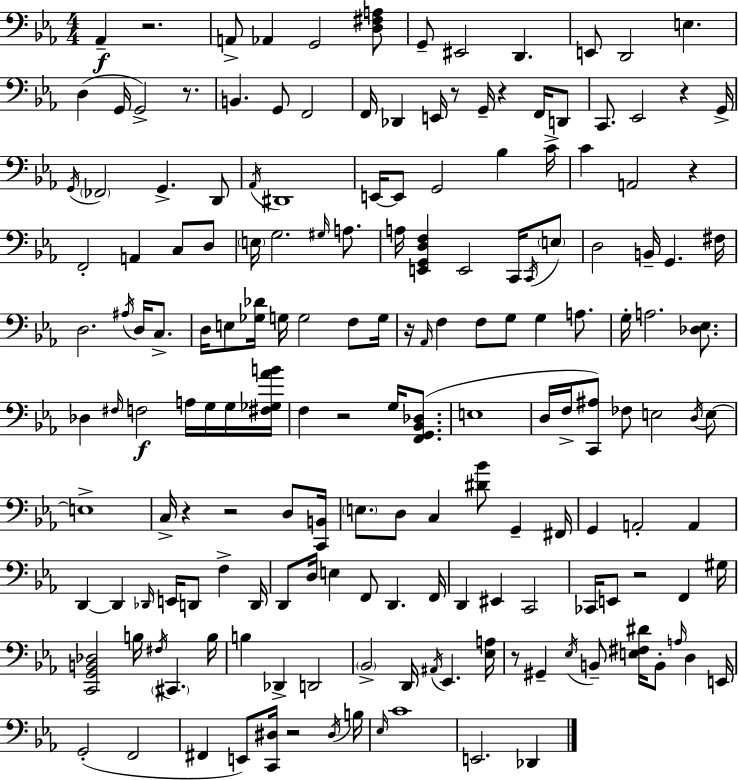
Ab2/q R/h. A2/e Ab2/q G2/h [D3,F#3,A3]/e G2/e E#2/h D2/q. E2/e D2/h E3/q. D3/q G2/s G2/h R/e. B2/q. G2/e F2/h F2/s Db2/q E2/s R/e G2/s R/q F2/s D2/e C2/e. Eb2/h R/q G2/s {G2/s} Fb2/h G2/q. D2/e {Ab2/s} D#2/w E2/s E2/e G2/h Bb3/q C4/s C4/q A2/h R/q F2/h A2/q C3/e D3/e E3/s G3/h. {G#3/s} A3/e. A3/s [E2,G2,D3,F3]/q E2/h C2/s {C2/s} E3/e D3/h B2/s G2/q. F#3/s D3/h. {A#3/s} D3/s C3/e. D3/s E3/e [Gb3,Db4]/s G3/s G3/h F3/e G3/s R/s {Ab2/s} F3/q F3/e G3/e G3/q A3/e. G3/s A3/h. [Db3,Eb3]/e. Db3/q {F#3/s} F3/h A3/s G3/s G3/s [F#3,Gb3,Ab4,B4]/s F3/q R/h G3/s [F2,G2,Bb2,Db3]/e. E3/w D3/s F3/s [C2,A#3]/e Fb3/e E3/h {D3/s} E3/e E3/w C3/s R/q R/h D3/e [C2,B2]/s E3/e. D3/e C3/q [D#4,Bb4]/e G2/q F#2/s G2/q A2/h A2/q D2/q D2/q {Db2/s} E2/s D2/e F3/q D2/s D2/e D3/s E3/q F2/e D2/q. F2/s D2/q E#2/q C2/h Cb2/s E2/e R/h F2/q G#3/s [C2,G2,B2,Db3]/h B3/s {F#3/s} C#2/q. B3/s B3/q Db2/q D2/h Bb2/h D2/s {A#2/s} Eb2/q. [Eb3,A3]/s R/e G#2/q {Eb3/s} B2/e [E3,F#3,D#4]/s B2/e {A3/s} D3/q E2/s G2/h F2/h F#2/q E2/e [C2,D#3]/s R/h {D#3/s} B3/s {Eb3/s} C4/w E2/h. Db2/q